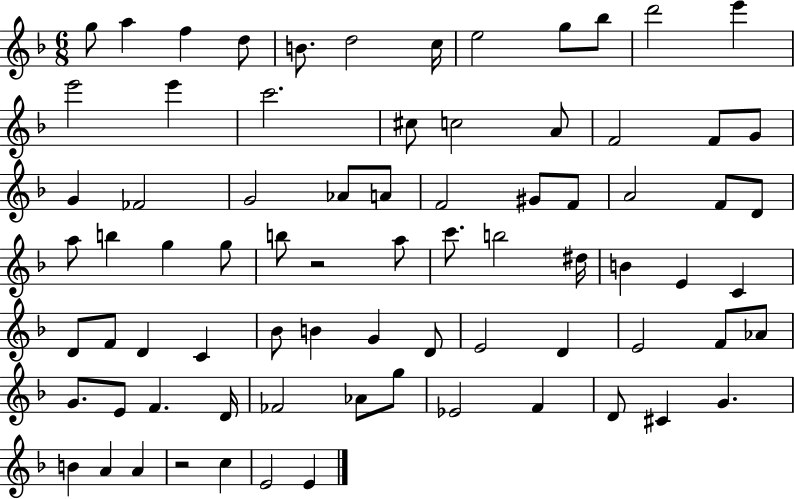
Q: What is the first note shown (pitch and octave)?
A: G5